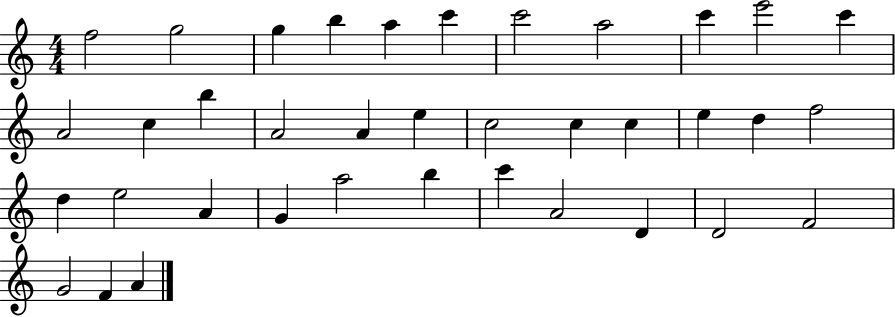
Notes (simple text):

F5/h G5/h G5/q B5/q A5/q C6/q C6/h A5/h C6/q E6/h C6/q A4/h C5/q B5/q A4/h A4/q E5/q C5/h C5/q C5/q E5/q D5/q F5/h D5/q E5/h A4/q G4/q A5/h B5/q C6/q A4/h D4/q D4/h F4/h G4/h F4/q A4/q